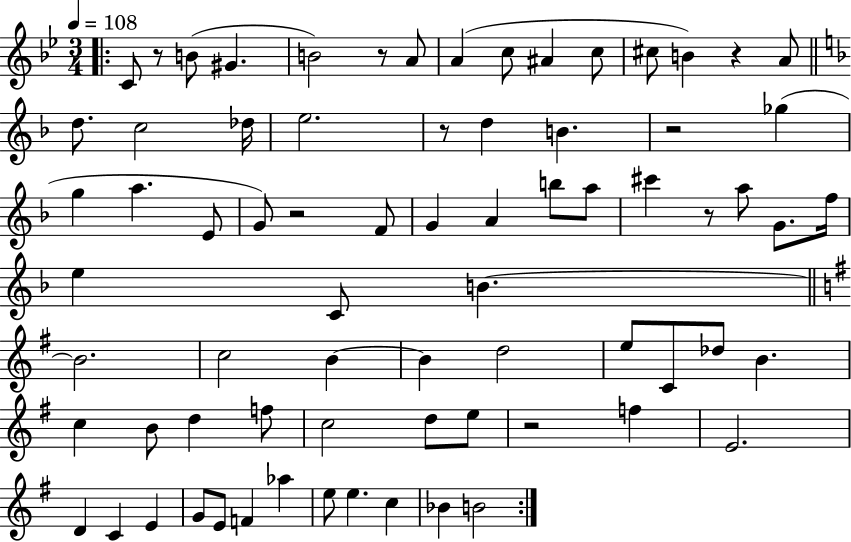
X:1
T:
M:3/4
L:1/8
Q:1/4=108
K:Bb
|: C z (=B ^G3 | =B4) z A | (A2 c ^A2 c | ^c =B2) z2 A ||
K:Dm
d3/2 c4 _d/2 | e6 | z d2 =B3 | z4 (_g2 |
g2 a3 E | G) z4 F | G2 A2 =b a | ^c'2 z a G3/2 f/2 |
e2 C =B3- ||
K:Em
B6 | c4 B2- | B2 d4 | e C _d B3 |
c2 B d2 =f | c4 d e | z4 =f2 | E6 |
D2 C2 E2 | G E =F2 _a2 | e e3 c2 | _B2 =B4 :|